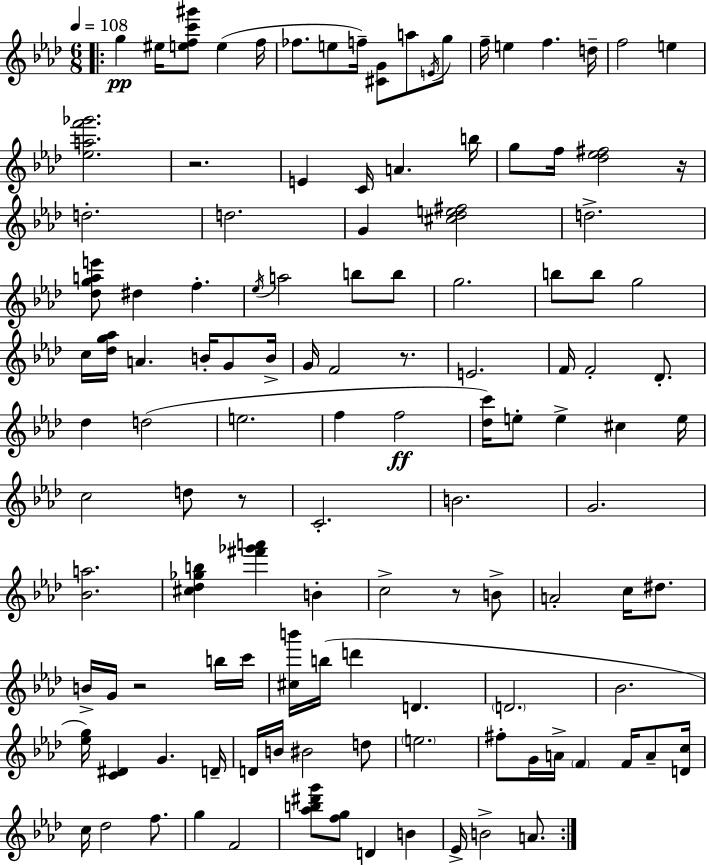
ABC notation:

X:1
T:
M:6/8
L:1/8
Q:1/4=108
K:Ab
|: !pp!g2 ^e/2 [=efc'^g'] (=e2 f/2 | _f3/2 =e !tenuto!=f/2) [^CG] =a {/=E/2} g | !tenuto!f/2 =e2 f3 !tenuto!=d/2 | f4 =e2 |
[e=af'_g']6 | z6 | =E2 C/2 =A3 =b/2 | g f/2 [de^f]4 z/2 |
.=d6 | =d6 | G2 [^cd=e^f]4 | !accent!=d6 |
[dg=a=e'] ^d2 .f3 | {/e/2} =a4 =b =b | g6 | =b =b g4 |
c/2 [dga]/2 =A3 .=B/2 G !accent!=B/2 | G/2 F4 z3/2 | =E6 | F/2 .F4 .D3/2 |
d2 (=d4 | =e6 | f2 !ff!f4 | [dc']/2) .=e !accent!=e2 ^c2 =e/2 |
c4 =d z | .C6 | =B6 | G6 |
[B=a]6 | [^cd_g=b]2 [^f'_g'=a']2 .=B2 | !accent!c4 z !accent!=B | .=A4 c/2 ^d3/2 |
!accent!=B/2 G/2 z4 =b/2 c'/2 | [^c=b']/2 (=b/2 =d'2 =D3 | =D6 | B6 |
[eg]/2) [C^D]2 G3 !tenuto!=D/2 | =D/2 =B/2 ^B4 =d | =e6 | .^f G/2 !accent!=A/2 =F2 =F/2 !tenuto!=A [=Dc]/2 |
c/2 d4 f3/2 | g2 F4 | [a=b^d'g'] [fg] =D2 =B2 | !accent!E/2 !accent!=B4 =A3/2 :|